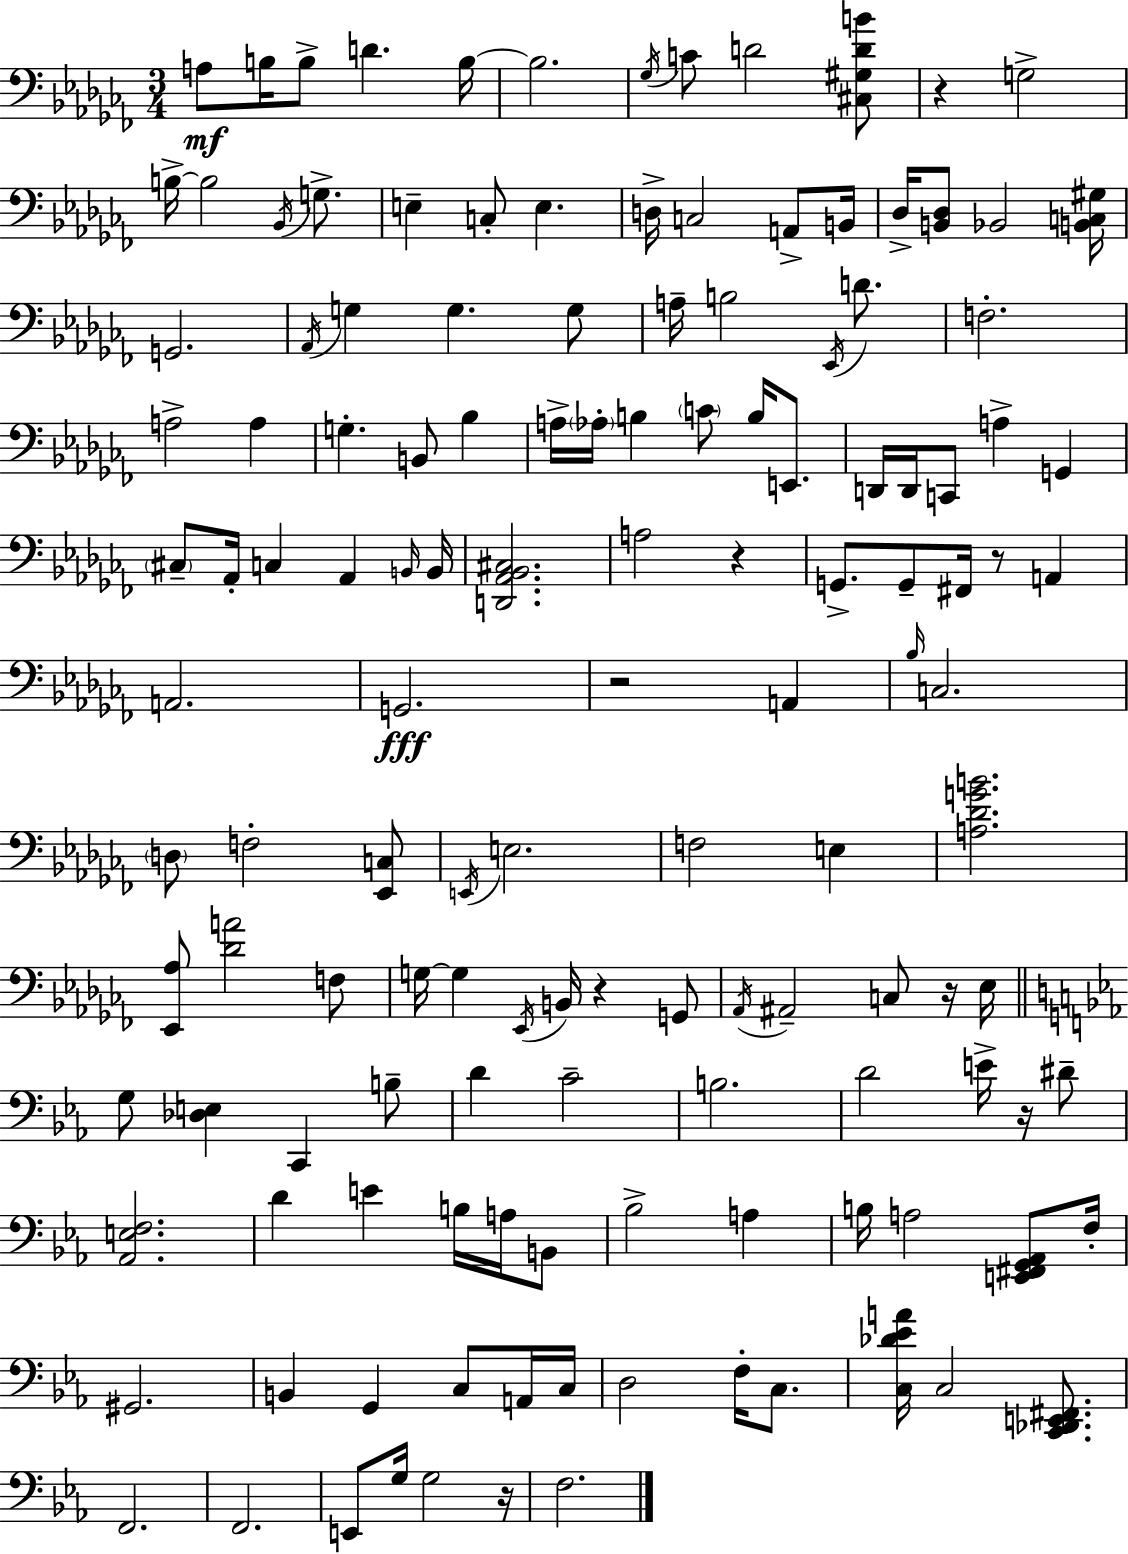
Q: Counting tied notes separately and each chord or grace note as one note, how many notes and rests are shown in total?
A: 137